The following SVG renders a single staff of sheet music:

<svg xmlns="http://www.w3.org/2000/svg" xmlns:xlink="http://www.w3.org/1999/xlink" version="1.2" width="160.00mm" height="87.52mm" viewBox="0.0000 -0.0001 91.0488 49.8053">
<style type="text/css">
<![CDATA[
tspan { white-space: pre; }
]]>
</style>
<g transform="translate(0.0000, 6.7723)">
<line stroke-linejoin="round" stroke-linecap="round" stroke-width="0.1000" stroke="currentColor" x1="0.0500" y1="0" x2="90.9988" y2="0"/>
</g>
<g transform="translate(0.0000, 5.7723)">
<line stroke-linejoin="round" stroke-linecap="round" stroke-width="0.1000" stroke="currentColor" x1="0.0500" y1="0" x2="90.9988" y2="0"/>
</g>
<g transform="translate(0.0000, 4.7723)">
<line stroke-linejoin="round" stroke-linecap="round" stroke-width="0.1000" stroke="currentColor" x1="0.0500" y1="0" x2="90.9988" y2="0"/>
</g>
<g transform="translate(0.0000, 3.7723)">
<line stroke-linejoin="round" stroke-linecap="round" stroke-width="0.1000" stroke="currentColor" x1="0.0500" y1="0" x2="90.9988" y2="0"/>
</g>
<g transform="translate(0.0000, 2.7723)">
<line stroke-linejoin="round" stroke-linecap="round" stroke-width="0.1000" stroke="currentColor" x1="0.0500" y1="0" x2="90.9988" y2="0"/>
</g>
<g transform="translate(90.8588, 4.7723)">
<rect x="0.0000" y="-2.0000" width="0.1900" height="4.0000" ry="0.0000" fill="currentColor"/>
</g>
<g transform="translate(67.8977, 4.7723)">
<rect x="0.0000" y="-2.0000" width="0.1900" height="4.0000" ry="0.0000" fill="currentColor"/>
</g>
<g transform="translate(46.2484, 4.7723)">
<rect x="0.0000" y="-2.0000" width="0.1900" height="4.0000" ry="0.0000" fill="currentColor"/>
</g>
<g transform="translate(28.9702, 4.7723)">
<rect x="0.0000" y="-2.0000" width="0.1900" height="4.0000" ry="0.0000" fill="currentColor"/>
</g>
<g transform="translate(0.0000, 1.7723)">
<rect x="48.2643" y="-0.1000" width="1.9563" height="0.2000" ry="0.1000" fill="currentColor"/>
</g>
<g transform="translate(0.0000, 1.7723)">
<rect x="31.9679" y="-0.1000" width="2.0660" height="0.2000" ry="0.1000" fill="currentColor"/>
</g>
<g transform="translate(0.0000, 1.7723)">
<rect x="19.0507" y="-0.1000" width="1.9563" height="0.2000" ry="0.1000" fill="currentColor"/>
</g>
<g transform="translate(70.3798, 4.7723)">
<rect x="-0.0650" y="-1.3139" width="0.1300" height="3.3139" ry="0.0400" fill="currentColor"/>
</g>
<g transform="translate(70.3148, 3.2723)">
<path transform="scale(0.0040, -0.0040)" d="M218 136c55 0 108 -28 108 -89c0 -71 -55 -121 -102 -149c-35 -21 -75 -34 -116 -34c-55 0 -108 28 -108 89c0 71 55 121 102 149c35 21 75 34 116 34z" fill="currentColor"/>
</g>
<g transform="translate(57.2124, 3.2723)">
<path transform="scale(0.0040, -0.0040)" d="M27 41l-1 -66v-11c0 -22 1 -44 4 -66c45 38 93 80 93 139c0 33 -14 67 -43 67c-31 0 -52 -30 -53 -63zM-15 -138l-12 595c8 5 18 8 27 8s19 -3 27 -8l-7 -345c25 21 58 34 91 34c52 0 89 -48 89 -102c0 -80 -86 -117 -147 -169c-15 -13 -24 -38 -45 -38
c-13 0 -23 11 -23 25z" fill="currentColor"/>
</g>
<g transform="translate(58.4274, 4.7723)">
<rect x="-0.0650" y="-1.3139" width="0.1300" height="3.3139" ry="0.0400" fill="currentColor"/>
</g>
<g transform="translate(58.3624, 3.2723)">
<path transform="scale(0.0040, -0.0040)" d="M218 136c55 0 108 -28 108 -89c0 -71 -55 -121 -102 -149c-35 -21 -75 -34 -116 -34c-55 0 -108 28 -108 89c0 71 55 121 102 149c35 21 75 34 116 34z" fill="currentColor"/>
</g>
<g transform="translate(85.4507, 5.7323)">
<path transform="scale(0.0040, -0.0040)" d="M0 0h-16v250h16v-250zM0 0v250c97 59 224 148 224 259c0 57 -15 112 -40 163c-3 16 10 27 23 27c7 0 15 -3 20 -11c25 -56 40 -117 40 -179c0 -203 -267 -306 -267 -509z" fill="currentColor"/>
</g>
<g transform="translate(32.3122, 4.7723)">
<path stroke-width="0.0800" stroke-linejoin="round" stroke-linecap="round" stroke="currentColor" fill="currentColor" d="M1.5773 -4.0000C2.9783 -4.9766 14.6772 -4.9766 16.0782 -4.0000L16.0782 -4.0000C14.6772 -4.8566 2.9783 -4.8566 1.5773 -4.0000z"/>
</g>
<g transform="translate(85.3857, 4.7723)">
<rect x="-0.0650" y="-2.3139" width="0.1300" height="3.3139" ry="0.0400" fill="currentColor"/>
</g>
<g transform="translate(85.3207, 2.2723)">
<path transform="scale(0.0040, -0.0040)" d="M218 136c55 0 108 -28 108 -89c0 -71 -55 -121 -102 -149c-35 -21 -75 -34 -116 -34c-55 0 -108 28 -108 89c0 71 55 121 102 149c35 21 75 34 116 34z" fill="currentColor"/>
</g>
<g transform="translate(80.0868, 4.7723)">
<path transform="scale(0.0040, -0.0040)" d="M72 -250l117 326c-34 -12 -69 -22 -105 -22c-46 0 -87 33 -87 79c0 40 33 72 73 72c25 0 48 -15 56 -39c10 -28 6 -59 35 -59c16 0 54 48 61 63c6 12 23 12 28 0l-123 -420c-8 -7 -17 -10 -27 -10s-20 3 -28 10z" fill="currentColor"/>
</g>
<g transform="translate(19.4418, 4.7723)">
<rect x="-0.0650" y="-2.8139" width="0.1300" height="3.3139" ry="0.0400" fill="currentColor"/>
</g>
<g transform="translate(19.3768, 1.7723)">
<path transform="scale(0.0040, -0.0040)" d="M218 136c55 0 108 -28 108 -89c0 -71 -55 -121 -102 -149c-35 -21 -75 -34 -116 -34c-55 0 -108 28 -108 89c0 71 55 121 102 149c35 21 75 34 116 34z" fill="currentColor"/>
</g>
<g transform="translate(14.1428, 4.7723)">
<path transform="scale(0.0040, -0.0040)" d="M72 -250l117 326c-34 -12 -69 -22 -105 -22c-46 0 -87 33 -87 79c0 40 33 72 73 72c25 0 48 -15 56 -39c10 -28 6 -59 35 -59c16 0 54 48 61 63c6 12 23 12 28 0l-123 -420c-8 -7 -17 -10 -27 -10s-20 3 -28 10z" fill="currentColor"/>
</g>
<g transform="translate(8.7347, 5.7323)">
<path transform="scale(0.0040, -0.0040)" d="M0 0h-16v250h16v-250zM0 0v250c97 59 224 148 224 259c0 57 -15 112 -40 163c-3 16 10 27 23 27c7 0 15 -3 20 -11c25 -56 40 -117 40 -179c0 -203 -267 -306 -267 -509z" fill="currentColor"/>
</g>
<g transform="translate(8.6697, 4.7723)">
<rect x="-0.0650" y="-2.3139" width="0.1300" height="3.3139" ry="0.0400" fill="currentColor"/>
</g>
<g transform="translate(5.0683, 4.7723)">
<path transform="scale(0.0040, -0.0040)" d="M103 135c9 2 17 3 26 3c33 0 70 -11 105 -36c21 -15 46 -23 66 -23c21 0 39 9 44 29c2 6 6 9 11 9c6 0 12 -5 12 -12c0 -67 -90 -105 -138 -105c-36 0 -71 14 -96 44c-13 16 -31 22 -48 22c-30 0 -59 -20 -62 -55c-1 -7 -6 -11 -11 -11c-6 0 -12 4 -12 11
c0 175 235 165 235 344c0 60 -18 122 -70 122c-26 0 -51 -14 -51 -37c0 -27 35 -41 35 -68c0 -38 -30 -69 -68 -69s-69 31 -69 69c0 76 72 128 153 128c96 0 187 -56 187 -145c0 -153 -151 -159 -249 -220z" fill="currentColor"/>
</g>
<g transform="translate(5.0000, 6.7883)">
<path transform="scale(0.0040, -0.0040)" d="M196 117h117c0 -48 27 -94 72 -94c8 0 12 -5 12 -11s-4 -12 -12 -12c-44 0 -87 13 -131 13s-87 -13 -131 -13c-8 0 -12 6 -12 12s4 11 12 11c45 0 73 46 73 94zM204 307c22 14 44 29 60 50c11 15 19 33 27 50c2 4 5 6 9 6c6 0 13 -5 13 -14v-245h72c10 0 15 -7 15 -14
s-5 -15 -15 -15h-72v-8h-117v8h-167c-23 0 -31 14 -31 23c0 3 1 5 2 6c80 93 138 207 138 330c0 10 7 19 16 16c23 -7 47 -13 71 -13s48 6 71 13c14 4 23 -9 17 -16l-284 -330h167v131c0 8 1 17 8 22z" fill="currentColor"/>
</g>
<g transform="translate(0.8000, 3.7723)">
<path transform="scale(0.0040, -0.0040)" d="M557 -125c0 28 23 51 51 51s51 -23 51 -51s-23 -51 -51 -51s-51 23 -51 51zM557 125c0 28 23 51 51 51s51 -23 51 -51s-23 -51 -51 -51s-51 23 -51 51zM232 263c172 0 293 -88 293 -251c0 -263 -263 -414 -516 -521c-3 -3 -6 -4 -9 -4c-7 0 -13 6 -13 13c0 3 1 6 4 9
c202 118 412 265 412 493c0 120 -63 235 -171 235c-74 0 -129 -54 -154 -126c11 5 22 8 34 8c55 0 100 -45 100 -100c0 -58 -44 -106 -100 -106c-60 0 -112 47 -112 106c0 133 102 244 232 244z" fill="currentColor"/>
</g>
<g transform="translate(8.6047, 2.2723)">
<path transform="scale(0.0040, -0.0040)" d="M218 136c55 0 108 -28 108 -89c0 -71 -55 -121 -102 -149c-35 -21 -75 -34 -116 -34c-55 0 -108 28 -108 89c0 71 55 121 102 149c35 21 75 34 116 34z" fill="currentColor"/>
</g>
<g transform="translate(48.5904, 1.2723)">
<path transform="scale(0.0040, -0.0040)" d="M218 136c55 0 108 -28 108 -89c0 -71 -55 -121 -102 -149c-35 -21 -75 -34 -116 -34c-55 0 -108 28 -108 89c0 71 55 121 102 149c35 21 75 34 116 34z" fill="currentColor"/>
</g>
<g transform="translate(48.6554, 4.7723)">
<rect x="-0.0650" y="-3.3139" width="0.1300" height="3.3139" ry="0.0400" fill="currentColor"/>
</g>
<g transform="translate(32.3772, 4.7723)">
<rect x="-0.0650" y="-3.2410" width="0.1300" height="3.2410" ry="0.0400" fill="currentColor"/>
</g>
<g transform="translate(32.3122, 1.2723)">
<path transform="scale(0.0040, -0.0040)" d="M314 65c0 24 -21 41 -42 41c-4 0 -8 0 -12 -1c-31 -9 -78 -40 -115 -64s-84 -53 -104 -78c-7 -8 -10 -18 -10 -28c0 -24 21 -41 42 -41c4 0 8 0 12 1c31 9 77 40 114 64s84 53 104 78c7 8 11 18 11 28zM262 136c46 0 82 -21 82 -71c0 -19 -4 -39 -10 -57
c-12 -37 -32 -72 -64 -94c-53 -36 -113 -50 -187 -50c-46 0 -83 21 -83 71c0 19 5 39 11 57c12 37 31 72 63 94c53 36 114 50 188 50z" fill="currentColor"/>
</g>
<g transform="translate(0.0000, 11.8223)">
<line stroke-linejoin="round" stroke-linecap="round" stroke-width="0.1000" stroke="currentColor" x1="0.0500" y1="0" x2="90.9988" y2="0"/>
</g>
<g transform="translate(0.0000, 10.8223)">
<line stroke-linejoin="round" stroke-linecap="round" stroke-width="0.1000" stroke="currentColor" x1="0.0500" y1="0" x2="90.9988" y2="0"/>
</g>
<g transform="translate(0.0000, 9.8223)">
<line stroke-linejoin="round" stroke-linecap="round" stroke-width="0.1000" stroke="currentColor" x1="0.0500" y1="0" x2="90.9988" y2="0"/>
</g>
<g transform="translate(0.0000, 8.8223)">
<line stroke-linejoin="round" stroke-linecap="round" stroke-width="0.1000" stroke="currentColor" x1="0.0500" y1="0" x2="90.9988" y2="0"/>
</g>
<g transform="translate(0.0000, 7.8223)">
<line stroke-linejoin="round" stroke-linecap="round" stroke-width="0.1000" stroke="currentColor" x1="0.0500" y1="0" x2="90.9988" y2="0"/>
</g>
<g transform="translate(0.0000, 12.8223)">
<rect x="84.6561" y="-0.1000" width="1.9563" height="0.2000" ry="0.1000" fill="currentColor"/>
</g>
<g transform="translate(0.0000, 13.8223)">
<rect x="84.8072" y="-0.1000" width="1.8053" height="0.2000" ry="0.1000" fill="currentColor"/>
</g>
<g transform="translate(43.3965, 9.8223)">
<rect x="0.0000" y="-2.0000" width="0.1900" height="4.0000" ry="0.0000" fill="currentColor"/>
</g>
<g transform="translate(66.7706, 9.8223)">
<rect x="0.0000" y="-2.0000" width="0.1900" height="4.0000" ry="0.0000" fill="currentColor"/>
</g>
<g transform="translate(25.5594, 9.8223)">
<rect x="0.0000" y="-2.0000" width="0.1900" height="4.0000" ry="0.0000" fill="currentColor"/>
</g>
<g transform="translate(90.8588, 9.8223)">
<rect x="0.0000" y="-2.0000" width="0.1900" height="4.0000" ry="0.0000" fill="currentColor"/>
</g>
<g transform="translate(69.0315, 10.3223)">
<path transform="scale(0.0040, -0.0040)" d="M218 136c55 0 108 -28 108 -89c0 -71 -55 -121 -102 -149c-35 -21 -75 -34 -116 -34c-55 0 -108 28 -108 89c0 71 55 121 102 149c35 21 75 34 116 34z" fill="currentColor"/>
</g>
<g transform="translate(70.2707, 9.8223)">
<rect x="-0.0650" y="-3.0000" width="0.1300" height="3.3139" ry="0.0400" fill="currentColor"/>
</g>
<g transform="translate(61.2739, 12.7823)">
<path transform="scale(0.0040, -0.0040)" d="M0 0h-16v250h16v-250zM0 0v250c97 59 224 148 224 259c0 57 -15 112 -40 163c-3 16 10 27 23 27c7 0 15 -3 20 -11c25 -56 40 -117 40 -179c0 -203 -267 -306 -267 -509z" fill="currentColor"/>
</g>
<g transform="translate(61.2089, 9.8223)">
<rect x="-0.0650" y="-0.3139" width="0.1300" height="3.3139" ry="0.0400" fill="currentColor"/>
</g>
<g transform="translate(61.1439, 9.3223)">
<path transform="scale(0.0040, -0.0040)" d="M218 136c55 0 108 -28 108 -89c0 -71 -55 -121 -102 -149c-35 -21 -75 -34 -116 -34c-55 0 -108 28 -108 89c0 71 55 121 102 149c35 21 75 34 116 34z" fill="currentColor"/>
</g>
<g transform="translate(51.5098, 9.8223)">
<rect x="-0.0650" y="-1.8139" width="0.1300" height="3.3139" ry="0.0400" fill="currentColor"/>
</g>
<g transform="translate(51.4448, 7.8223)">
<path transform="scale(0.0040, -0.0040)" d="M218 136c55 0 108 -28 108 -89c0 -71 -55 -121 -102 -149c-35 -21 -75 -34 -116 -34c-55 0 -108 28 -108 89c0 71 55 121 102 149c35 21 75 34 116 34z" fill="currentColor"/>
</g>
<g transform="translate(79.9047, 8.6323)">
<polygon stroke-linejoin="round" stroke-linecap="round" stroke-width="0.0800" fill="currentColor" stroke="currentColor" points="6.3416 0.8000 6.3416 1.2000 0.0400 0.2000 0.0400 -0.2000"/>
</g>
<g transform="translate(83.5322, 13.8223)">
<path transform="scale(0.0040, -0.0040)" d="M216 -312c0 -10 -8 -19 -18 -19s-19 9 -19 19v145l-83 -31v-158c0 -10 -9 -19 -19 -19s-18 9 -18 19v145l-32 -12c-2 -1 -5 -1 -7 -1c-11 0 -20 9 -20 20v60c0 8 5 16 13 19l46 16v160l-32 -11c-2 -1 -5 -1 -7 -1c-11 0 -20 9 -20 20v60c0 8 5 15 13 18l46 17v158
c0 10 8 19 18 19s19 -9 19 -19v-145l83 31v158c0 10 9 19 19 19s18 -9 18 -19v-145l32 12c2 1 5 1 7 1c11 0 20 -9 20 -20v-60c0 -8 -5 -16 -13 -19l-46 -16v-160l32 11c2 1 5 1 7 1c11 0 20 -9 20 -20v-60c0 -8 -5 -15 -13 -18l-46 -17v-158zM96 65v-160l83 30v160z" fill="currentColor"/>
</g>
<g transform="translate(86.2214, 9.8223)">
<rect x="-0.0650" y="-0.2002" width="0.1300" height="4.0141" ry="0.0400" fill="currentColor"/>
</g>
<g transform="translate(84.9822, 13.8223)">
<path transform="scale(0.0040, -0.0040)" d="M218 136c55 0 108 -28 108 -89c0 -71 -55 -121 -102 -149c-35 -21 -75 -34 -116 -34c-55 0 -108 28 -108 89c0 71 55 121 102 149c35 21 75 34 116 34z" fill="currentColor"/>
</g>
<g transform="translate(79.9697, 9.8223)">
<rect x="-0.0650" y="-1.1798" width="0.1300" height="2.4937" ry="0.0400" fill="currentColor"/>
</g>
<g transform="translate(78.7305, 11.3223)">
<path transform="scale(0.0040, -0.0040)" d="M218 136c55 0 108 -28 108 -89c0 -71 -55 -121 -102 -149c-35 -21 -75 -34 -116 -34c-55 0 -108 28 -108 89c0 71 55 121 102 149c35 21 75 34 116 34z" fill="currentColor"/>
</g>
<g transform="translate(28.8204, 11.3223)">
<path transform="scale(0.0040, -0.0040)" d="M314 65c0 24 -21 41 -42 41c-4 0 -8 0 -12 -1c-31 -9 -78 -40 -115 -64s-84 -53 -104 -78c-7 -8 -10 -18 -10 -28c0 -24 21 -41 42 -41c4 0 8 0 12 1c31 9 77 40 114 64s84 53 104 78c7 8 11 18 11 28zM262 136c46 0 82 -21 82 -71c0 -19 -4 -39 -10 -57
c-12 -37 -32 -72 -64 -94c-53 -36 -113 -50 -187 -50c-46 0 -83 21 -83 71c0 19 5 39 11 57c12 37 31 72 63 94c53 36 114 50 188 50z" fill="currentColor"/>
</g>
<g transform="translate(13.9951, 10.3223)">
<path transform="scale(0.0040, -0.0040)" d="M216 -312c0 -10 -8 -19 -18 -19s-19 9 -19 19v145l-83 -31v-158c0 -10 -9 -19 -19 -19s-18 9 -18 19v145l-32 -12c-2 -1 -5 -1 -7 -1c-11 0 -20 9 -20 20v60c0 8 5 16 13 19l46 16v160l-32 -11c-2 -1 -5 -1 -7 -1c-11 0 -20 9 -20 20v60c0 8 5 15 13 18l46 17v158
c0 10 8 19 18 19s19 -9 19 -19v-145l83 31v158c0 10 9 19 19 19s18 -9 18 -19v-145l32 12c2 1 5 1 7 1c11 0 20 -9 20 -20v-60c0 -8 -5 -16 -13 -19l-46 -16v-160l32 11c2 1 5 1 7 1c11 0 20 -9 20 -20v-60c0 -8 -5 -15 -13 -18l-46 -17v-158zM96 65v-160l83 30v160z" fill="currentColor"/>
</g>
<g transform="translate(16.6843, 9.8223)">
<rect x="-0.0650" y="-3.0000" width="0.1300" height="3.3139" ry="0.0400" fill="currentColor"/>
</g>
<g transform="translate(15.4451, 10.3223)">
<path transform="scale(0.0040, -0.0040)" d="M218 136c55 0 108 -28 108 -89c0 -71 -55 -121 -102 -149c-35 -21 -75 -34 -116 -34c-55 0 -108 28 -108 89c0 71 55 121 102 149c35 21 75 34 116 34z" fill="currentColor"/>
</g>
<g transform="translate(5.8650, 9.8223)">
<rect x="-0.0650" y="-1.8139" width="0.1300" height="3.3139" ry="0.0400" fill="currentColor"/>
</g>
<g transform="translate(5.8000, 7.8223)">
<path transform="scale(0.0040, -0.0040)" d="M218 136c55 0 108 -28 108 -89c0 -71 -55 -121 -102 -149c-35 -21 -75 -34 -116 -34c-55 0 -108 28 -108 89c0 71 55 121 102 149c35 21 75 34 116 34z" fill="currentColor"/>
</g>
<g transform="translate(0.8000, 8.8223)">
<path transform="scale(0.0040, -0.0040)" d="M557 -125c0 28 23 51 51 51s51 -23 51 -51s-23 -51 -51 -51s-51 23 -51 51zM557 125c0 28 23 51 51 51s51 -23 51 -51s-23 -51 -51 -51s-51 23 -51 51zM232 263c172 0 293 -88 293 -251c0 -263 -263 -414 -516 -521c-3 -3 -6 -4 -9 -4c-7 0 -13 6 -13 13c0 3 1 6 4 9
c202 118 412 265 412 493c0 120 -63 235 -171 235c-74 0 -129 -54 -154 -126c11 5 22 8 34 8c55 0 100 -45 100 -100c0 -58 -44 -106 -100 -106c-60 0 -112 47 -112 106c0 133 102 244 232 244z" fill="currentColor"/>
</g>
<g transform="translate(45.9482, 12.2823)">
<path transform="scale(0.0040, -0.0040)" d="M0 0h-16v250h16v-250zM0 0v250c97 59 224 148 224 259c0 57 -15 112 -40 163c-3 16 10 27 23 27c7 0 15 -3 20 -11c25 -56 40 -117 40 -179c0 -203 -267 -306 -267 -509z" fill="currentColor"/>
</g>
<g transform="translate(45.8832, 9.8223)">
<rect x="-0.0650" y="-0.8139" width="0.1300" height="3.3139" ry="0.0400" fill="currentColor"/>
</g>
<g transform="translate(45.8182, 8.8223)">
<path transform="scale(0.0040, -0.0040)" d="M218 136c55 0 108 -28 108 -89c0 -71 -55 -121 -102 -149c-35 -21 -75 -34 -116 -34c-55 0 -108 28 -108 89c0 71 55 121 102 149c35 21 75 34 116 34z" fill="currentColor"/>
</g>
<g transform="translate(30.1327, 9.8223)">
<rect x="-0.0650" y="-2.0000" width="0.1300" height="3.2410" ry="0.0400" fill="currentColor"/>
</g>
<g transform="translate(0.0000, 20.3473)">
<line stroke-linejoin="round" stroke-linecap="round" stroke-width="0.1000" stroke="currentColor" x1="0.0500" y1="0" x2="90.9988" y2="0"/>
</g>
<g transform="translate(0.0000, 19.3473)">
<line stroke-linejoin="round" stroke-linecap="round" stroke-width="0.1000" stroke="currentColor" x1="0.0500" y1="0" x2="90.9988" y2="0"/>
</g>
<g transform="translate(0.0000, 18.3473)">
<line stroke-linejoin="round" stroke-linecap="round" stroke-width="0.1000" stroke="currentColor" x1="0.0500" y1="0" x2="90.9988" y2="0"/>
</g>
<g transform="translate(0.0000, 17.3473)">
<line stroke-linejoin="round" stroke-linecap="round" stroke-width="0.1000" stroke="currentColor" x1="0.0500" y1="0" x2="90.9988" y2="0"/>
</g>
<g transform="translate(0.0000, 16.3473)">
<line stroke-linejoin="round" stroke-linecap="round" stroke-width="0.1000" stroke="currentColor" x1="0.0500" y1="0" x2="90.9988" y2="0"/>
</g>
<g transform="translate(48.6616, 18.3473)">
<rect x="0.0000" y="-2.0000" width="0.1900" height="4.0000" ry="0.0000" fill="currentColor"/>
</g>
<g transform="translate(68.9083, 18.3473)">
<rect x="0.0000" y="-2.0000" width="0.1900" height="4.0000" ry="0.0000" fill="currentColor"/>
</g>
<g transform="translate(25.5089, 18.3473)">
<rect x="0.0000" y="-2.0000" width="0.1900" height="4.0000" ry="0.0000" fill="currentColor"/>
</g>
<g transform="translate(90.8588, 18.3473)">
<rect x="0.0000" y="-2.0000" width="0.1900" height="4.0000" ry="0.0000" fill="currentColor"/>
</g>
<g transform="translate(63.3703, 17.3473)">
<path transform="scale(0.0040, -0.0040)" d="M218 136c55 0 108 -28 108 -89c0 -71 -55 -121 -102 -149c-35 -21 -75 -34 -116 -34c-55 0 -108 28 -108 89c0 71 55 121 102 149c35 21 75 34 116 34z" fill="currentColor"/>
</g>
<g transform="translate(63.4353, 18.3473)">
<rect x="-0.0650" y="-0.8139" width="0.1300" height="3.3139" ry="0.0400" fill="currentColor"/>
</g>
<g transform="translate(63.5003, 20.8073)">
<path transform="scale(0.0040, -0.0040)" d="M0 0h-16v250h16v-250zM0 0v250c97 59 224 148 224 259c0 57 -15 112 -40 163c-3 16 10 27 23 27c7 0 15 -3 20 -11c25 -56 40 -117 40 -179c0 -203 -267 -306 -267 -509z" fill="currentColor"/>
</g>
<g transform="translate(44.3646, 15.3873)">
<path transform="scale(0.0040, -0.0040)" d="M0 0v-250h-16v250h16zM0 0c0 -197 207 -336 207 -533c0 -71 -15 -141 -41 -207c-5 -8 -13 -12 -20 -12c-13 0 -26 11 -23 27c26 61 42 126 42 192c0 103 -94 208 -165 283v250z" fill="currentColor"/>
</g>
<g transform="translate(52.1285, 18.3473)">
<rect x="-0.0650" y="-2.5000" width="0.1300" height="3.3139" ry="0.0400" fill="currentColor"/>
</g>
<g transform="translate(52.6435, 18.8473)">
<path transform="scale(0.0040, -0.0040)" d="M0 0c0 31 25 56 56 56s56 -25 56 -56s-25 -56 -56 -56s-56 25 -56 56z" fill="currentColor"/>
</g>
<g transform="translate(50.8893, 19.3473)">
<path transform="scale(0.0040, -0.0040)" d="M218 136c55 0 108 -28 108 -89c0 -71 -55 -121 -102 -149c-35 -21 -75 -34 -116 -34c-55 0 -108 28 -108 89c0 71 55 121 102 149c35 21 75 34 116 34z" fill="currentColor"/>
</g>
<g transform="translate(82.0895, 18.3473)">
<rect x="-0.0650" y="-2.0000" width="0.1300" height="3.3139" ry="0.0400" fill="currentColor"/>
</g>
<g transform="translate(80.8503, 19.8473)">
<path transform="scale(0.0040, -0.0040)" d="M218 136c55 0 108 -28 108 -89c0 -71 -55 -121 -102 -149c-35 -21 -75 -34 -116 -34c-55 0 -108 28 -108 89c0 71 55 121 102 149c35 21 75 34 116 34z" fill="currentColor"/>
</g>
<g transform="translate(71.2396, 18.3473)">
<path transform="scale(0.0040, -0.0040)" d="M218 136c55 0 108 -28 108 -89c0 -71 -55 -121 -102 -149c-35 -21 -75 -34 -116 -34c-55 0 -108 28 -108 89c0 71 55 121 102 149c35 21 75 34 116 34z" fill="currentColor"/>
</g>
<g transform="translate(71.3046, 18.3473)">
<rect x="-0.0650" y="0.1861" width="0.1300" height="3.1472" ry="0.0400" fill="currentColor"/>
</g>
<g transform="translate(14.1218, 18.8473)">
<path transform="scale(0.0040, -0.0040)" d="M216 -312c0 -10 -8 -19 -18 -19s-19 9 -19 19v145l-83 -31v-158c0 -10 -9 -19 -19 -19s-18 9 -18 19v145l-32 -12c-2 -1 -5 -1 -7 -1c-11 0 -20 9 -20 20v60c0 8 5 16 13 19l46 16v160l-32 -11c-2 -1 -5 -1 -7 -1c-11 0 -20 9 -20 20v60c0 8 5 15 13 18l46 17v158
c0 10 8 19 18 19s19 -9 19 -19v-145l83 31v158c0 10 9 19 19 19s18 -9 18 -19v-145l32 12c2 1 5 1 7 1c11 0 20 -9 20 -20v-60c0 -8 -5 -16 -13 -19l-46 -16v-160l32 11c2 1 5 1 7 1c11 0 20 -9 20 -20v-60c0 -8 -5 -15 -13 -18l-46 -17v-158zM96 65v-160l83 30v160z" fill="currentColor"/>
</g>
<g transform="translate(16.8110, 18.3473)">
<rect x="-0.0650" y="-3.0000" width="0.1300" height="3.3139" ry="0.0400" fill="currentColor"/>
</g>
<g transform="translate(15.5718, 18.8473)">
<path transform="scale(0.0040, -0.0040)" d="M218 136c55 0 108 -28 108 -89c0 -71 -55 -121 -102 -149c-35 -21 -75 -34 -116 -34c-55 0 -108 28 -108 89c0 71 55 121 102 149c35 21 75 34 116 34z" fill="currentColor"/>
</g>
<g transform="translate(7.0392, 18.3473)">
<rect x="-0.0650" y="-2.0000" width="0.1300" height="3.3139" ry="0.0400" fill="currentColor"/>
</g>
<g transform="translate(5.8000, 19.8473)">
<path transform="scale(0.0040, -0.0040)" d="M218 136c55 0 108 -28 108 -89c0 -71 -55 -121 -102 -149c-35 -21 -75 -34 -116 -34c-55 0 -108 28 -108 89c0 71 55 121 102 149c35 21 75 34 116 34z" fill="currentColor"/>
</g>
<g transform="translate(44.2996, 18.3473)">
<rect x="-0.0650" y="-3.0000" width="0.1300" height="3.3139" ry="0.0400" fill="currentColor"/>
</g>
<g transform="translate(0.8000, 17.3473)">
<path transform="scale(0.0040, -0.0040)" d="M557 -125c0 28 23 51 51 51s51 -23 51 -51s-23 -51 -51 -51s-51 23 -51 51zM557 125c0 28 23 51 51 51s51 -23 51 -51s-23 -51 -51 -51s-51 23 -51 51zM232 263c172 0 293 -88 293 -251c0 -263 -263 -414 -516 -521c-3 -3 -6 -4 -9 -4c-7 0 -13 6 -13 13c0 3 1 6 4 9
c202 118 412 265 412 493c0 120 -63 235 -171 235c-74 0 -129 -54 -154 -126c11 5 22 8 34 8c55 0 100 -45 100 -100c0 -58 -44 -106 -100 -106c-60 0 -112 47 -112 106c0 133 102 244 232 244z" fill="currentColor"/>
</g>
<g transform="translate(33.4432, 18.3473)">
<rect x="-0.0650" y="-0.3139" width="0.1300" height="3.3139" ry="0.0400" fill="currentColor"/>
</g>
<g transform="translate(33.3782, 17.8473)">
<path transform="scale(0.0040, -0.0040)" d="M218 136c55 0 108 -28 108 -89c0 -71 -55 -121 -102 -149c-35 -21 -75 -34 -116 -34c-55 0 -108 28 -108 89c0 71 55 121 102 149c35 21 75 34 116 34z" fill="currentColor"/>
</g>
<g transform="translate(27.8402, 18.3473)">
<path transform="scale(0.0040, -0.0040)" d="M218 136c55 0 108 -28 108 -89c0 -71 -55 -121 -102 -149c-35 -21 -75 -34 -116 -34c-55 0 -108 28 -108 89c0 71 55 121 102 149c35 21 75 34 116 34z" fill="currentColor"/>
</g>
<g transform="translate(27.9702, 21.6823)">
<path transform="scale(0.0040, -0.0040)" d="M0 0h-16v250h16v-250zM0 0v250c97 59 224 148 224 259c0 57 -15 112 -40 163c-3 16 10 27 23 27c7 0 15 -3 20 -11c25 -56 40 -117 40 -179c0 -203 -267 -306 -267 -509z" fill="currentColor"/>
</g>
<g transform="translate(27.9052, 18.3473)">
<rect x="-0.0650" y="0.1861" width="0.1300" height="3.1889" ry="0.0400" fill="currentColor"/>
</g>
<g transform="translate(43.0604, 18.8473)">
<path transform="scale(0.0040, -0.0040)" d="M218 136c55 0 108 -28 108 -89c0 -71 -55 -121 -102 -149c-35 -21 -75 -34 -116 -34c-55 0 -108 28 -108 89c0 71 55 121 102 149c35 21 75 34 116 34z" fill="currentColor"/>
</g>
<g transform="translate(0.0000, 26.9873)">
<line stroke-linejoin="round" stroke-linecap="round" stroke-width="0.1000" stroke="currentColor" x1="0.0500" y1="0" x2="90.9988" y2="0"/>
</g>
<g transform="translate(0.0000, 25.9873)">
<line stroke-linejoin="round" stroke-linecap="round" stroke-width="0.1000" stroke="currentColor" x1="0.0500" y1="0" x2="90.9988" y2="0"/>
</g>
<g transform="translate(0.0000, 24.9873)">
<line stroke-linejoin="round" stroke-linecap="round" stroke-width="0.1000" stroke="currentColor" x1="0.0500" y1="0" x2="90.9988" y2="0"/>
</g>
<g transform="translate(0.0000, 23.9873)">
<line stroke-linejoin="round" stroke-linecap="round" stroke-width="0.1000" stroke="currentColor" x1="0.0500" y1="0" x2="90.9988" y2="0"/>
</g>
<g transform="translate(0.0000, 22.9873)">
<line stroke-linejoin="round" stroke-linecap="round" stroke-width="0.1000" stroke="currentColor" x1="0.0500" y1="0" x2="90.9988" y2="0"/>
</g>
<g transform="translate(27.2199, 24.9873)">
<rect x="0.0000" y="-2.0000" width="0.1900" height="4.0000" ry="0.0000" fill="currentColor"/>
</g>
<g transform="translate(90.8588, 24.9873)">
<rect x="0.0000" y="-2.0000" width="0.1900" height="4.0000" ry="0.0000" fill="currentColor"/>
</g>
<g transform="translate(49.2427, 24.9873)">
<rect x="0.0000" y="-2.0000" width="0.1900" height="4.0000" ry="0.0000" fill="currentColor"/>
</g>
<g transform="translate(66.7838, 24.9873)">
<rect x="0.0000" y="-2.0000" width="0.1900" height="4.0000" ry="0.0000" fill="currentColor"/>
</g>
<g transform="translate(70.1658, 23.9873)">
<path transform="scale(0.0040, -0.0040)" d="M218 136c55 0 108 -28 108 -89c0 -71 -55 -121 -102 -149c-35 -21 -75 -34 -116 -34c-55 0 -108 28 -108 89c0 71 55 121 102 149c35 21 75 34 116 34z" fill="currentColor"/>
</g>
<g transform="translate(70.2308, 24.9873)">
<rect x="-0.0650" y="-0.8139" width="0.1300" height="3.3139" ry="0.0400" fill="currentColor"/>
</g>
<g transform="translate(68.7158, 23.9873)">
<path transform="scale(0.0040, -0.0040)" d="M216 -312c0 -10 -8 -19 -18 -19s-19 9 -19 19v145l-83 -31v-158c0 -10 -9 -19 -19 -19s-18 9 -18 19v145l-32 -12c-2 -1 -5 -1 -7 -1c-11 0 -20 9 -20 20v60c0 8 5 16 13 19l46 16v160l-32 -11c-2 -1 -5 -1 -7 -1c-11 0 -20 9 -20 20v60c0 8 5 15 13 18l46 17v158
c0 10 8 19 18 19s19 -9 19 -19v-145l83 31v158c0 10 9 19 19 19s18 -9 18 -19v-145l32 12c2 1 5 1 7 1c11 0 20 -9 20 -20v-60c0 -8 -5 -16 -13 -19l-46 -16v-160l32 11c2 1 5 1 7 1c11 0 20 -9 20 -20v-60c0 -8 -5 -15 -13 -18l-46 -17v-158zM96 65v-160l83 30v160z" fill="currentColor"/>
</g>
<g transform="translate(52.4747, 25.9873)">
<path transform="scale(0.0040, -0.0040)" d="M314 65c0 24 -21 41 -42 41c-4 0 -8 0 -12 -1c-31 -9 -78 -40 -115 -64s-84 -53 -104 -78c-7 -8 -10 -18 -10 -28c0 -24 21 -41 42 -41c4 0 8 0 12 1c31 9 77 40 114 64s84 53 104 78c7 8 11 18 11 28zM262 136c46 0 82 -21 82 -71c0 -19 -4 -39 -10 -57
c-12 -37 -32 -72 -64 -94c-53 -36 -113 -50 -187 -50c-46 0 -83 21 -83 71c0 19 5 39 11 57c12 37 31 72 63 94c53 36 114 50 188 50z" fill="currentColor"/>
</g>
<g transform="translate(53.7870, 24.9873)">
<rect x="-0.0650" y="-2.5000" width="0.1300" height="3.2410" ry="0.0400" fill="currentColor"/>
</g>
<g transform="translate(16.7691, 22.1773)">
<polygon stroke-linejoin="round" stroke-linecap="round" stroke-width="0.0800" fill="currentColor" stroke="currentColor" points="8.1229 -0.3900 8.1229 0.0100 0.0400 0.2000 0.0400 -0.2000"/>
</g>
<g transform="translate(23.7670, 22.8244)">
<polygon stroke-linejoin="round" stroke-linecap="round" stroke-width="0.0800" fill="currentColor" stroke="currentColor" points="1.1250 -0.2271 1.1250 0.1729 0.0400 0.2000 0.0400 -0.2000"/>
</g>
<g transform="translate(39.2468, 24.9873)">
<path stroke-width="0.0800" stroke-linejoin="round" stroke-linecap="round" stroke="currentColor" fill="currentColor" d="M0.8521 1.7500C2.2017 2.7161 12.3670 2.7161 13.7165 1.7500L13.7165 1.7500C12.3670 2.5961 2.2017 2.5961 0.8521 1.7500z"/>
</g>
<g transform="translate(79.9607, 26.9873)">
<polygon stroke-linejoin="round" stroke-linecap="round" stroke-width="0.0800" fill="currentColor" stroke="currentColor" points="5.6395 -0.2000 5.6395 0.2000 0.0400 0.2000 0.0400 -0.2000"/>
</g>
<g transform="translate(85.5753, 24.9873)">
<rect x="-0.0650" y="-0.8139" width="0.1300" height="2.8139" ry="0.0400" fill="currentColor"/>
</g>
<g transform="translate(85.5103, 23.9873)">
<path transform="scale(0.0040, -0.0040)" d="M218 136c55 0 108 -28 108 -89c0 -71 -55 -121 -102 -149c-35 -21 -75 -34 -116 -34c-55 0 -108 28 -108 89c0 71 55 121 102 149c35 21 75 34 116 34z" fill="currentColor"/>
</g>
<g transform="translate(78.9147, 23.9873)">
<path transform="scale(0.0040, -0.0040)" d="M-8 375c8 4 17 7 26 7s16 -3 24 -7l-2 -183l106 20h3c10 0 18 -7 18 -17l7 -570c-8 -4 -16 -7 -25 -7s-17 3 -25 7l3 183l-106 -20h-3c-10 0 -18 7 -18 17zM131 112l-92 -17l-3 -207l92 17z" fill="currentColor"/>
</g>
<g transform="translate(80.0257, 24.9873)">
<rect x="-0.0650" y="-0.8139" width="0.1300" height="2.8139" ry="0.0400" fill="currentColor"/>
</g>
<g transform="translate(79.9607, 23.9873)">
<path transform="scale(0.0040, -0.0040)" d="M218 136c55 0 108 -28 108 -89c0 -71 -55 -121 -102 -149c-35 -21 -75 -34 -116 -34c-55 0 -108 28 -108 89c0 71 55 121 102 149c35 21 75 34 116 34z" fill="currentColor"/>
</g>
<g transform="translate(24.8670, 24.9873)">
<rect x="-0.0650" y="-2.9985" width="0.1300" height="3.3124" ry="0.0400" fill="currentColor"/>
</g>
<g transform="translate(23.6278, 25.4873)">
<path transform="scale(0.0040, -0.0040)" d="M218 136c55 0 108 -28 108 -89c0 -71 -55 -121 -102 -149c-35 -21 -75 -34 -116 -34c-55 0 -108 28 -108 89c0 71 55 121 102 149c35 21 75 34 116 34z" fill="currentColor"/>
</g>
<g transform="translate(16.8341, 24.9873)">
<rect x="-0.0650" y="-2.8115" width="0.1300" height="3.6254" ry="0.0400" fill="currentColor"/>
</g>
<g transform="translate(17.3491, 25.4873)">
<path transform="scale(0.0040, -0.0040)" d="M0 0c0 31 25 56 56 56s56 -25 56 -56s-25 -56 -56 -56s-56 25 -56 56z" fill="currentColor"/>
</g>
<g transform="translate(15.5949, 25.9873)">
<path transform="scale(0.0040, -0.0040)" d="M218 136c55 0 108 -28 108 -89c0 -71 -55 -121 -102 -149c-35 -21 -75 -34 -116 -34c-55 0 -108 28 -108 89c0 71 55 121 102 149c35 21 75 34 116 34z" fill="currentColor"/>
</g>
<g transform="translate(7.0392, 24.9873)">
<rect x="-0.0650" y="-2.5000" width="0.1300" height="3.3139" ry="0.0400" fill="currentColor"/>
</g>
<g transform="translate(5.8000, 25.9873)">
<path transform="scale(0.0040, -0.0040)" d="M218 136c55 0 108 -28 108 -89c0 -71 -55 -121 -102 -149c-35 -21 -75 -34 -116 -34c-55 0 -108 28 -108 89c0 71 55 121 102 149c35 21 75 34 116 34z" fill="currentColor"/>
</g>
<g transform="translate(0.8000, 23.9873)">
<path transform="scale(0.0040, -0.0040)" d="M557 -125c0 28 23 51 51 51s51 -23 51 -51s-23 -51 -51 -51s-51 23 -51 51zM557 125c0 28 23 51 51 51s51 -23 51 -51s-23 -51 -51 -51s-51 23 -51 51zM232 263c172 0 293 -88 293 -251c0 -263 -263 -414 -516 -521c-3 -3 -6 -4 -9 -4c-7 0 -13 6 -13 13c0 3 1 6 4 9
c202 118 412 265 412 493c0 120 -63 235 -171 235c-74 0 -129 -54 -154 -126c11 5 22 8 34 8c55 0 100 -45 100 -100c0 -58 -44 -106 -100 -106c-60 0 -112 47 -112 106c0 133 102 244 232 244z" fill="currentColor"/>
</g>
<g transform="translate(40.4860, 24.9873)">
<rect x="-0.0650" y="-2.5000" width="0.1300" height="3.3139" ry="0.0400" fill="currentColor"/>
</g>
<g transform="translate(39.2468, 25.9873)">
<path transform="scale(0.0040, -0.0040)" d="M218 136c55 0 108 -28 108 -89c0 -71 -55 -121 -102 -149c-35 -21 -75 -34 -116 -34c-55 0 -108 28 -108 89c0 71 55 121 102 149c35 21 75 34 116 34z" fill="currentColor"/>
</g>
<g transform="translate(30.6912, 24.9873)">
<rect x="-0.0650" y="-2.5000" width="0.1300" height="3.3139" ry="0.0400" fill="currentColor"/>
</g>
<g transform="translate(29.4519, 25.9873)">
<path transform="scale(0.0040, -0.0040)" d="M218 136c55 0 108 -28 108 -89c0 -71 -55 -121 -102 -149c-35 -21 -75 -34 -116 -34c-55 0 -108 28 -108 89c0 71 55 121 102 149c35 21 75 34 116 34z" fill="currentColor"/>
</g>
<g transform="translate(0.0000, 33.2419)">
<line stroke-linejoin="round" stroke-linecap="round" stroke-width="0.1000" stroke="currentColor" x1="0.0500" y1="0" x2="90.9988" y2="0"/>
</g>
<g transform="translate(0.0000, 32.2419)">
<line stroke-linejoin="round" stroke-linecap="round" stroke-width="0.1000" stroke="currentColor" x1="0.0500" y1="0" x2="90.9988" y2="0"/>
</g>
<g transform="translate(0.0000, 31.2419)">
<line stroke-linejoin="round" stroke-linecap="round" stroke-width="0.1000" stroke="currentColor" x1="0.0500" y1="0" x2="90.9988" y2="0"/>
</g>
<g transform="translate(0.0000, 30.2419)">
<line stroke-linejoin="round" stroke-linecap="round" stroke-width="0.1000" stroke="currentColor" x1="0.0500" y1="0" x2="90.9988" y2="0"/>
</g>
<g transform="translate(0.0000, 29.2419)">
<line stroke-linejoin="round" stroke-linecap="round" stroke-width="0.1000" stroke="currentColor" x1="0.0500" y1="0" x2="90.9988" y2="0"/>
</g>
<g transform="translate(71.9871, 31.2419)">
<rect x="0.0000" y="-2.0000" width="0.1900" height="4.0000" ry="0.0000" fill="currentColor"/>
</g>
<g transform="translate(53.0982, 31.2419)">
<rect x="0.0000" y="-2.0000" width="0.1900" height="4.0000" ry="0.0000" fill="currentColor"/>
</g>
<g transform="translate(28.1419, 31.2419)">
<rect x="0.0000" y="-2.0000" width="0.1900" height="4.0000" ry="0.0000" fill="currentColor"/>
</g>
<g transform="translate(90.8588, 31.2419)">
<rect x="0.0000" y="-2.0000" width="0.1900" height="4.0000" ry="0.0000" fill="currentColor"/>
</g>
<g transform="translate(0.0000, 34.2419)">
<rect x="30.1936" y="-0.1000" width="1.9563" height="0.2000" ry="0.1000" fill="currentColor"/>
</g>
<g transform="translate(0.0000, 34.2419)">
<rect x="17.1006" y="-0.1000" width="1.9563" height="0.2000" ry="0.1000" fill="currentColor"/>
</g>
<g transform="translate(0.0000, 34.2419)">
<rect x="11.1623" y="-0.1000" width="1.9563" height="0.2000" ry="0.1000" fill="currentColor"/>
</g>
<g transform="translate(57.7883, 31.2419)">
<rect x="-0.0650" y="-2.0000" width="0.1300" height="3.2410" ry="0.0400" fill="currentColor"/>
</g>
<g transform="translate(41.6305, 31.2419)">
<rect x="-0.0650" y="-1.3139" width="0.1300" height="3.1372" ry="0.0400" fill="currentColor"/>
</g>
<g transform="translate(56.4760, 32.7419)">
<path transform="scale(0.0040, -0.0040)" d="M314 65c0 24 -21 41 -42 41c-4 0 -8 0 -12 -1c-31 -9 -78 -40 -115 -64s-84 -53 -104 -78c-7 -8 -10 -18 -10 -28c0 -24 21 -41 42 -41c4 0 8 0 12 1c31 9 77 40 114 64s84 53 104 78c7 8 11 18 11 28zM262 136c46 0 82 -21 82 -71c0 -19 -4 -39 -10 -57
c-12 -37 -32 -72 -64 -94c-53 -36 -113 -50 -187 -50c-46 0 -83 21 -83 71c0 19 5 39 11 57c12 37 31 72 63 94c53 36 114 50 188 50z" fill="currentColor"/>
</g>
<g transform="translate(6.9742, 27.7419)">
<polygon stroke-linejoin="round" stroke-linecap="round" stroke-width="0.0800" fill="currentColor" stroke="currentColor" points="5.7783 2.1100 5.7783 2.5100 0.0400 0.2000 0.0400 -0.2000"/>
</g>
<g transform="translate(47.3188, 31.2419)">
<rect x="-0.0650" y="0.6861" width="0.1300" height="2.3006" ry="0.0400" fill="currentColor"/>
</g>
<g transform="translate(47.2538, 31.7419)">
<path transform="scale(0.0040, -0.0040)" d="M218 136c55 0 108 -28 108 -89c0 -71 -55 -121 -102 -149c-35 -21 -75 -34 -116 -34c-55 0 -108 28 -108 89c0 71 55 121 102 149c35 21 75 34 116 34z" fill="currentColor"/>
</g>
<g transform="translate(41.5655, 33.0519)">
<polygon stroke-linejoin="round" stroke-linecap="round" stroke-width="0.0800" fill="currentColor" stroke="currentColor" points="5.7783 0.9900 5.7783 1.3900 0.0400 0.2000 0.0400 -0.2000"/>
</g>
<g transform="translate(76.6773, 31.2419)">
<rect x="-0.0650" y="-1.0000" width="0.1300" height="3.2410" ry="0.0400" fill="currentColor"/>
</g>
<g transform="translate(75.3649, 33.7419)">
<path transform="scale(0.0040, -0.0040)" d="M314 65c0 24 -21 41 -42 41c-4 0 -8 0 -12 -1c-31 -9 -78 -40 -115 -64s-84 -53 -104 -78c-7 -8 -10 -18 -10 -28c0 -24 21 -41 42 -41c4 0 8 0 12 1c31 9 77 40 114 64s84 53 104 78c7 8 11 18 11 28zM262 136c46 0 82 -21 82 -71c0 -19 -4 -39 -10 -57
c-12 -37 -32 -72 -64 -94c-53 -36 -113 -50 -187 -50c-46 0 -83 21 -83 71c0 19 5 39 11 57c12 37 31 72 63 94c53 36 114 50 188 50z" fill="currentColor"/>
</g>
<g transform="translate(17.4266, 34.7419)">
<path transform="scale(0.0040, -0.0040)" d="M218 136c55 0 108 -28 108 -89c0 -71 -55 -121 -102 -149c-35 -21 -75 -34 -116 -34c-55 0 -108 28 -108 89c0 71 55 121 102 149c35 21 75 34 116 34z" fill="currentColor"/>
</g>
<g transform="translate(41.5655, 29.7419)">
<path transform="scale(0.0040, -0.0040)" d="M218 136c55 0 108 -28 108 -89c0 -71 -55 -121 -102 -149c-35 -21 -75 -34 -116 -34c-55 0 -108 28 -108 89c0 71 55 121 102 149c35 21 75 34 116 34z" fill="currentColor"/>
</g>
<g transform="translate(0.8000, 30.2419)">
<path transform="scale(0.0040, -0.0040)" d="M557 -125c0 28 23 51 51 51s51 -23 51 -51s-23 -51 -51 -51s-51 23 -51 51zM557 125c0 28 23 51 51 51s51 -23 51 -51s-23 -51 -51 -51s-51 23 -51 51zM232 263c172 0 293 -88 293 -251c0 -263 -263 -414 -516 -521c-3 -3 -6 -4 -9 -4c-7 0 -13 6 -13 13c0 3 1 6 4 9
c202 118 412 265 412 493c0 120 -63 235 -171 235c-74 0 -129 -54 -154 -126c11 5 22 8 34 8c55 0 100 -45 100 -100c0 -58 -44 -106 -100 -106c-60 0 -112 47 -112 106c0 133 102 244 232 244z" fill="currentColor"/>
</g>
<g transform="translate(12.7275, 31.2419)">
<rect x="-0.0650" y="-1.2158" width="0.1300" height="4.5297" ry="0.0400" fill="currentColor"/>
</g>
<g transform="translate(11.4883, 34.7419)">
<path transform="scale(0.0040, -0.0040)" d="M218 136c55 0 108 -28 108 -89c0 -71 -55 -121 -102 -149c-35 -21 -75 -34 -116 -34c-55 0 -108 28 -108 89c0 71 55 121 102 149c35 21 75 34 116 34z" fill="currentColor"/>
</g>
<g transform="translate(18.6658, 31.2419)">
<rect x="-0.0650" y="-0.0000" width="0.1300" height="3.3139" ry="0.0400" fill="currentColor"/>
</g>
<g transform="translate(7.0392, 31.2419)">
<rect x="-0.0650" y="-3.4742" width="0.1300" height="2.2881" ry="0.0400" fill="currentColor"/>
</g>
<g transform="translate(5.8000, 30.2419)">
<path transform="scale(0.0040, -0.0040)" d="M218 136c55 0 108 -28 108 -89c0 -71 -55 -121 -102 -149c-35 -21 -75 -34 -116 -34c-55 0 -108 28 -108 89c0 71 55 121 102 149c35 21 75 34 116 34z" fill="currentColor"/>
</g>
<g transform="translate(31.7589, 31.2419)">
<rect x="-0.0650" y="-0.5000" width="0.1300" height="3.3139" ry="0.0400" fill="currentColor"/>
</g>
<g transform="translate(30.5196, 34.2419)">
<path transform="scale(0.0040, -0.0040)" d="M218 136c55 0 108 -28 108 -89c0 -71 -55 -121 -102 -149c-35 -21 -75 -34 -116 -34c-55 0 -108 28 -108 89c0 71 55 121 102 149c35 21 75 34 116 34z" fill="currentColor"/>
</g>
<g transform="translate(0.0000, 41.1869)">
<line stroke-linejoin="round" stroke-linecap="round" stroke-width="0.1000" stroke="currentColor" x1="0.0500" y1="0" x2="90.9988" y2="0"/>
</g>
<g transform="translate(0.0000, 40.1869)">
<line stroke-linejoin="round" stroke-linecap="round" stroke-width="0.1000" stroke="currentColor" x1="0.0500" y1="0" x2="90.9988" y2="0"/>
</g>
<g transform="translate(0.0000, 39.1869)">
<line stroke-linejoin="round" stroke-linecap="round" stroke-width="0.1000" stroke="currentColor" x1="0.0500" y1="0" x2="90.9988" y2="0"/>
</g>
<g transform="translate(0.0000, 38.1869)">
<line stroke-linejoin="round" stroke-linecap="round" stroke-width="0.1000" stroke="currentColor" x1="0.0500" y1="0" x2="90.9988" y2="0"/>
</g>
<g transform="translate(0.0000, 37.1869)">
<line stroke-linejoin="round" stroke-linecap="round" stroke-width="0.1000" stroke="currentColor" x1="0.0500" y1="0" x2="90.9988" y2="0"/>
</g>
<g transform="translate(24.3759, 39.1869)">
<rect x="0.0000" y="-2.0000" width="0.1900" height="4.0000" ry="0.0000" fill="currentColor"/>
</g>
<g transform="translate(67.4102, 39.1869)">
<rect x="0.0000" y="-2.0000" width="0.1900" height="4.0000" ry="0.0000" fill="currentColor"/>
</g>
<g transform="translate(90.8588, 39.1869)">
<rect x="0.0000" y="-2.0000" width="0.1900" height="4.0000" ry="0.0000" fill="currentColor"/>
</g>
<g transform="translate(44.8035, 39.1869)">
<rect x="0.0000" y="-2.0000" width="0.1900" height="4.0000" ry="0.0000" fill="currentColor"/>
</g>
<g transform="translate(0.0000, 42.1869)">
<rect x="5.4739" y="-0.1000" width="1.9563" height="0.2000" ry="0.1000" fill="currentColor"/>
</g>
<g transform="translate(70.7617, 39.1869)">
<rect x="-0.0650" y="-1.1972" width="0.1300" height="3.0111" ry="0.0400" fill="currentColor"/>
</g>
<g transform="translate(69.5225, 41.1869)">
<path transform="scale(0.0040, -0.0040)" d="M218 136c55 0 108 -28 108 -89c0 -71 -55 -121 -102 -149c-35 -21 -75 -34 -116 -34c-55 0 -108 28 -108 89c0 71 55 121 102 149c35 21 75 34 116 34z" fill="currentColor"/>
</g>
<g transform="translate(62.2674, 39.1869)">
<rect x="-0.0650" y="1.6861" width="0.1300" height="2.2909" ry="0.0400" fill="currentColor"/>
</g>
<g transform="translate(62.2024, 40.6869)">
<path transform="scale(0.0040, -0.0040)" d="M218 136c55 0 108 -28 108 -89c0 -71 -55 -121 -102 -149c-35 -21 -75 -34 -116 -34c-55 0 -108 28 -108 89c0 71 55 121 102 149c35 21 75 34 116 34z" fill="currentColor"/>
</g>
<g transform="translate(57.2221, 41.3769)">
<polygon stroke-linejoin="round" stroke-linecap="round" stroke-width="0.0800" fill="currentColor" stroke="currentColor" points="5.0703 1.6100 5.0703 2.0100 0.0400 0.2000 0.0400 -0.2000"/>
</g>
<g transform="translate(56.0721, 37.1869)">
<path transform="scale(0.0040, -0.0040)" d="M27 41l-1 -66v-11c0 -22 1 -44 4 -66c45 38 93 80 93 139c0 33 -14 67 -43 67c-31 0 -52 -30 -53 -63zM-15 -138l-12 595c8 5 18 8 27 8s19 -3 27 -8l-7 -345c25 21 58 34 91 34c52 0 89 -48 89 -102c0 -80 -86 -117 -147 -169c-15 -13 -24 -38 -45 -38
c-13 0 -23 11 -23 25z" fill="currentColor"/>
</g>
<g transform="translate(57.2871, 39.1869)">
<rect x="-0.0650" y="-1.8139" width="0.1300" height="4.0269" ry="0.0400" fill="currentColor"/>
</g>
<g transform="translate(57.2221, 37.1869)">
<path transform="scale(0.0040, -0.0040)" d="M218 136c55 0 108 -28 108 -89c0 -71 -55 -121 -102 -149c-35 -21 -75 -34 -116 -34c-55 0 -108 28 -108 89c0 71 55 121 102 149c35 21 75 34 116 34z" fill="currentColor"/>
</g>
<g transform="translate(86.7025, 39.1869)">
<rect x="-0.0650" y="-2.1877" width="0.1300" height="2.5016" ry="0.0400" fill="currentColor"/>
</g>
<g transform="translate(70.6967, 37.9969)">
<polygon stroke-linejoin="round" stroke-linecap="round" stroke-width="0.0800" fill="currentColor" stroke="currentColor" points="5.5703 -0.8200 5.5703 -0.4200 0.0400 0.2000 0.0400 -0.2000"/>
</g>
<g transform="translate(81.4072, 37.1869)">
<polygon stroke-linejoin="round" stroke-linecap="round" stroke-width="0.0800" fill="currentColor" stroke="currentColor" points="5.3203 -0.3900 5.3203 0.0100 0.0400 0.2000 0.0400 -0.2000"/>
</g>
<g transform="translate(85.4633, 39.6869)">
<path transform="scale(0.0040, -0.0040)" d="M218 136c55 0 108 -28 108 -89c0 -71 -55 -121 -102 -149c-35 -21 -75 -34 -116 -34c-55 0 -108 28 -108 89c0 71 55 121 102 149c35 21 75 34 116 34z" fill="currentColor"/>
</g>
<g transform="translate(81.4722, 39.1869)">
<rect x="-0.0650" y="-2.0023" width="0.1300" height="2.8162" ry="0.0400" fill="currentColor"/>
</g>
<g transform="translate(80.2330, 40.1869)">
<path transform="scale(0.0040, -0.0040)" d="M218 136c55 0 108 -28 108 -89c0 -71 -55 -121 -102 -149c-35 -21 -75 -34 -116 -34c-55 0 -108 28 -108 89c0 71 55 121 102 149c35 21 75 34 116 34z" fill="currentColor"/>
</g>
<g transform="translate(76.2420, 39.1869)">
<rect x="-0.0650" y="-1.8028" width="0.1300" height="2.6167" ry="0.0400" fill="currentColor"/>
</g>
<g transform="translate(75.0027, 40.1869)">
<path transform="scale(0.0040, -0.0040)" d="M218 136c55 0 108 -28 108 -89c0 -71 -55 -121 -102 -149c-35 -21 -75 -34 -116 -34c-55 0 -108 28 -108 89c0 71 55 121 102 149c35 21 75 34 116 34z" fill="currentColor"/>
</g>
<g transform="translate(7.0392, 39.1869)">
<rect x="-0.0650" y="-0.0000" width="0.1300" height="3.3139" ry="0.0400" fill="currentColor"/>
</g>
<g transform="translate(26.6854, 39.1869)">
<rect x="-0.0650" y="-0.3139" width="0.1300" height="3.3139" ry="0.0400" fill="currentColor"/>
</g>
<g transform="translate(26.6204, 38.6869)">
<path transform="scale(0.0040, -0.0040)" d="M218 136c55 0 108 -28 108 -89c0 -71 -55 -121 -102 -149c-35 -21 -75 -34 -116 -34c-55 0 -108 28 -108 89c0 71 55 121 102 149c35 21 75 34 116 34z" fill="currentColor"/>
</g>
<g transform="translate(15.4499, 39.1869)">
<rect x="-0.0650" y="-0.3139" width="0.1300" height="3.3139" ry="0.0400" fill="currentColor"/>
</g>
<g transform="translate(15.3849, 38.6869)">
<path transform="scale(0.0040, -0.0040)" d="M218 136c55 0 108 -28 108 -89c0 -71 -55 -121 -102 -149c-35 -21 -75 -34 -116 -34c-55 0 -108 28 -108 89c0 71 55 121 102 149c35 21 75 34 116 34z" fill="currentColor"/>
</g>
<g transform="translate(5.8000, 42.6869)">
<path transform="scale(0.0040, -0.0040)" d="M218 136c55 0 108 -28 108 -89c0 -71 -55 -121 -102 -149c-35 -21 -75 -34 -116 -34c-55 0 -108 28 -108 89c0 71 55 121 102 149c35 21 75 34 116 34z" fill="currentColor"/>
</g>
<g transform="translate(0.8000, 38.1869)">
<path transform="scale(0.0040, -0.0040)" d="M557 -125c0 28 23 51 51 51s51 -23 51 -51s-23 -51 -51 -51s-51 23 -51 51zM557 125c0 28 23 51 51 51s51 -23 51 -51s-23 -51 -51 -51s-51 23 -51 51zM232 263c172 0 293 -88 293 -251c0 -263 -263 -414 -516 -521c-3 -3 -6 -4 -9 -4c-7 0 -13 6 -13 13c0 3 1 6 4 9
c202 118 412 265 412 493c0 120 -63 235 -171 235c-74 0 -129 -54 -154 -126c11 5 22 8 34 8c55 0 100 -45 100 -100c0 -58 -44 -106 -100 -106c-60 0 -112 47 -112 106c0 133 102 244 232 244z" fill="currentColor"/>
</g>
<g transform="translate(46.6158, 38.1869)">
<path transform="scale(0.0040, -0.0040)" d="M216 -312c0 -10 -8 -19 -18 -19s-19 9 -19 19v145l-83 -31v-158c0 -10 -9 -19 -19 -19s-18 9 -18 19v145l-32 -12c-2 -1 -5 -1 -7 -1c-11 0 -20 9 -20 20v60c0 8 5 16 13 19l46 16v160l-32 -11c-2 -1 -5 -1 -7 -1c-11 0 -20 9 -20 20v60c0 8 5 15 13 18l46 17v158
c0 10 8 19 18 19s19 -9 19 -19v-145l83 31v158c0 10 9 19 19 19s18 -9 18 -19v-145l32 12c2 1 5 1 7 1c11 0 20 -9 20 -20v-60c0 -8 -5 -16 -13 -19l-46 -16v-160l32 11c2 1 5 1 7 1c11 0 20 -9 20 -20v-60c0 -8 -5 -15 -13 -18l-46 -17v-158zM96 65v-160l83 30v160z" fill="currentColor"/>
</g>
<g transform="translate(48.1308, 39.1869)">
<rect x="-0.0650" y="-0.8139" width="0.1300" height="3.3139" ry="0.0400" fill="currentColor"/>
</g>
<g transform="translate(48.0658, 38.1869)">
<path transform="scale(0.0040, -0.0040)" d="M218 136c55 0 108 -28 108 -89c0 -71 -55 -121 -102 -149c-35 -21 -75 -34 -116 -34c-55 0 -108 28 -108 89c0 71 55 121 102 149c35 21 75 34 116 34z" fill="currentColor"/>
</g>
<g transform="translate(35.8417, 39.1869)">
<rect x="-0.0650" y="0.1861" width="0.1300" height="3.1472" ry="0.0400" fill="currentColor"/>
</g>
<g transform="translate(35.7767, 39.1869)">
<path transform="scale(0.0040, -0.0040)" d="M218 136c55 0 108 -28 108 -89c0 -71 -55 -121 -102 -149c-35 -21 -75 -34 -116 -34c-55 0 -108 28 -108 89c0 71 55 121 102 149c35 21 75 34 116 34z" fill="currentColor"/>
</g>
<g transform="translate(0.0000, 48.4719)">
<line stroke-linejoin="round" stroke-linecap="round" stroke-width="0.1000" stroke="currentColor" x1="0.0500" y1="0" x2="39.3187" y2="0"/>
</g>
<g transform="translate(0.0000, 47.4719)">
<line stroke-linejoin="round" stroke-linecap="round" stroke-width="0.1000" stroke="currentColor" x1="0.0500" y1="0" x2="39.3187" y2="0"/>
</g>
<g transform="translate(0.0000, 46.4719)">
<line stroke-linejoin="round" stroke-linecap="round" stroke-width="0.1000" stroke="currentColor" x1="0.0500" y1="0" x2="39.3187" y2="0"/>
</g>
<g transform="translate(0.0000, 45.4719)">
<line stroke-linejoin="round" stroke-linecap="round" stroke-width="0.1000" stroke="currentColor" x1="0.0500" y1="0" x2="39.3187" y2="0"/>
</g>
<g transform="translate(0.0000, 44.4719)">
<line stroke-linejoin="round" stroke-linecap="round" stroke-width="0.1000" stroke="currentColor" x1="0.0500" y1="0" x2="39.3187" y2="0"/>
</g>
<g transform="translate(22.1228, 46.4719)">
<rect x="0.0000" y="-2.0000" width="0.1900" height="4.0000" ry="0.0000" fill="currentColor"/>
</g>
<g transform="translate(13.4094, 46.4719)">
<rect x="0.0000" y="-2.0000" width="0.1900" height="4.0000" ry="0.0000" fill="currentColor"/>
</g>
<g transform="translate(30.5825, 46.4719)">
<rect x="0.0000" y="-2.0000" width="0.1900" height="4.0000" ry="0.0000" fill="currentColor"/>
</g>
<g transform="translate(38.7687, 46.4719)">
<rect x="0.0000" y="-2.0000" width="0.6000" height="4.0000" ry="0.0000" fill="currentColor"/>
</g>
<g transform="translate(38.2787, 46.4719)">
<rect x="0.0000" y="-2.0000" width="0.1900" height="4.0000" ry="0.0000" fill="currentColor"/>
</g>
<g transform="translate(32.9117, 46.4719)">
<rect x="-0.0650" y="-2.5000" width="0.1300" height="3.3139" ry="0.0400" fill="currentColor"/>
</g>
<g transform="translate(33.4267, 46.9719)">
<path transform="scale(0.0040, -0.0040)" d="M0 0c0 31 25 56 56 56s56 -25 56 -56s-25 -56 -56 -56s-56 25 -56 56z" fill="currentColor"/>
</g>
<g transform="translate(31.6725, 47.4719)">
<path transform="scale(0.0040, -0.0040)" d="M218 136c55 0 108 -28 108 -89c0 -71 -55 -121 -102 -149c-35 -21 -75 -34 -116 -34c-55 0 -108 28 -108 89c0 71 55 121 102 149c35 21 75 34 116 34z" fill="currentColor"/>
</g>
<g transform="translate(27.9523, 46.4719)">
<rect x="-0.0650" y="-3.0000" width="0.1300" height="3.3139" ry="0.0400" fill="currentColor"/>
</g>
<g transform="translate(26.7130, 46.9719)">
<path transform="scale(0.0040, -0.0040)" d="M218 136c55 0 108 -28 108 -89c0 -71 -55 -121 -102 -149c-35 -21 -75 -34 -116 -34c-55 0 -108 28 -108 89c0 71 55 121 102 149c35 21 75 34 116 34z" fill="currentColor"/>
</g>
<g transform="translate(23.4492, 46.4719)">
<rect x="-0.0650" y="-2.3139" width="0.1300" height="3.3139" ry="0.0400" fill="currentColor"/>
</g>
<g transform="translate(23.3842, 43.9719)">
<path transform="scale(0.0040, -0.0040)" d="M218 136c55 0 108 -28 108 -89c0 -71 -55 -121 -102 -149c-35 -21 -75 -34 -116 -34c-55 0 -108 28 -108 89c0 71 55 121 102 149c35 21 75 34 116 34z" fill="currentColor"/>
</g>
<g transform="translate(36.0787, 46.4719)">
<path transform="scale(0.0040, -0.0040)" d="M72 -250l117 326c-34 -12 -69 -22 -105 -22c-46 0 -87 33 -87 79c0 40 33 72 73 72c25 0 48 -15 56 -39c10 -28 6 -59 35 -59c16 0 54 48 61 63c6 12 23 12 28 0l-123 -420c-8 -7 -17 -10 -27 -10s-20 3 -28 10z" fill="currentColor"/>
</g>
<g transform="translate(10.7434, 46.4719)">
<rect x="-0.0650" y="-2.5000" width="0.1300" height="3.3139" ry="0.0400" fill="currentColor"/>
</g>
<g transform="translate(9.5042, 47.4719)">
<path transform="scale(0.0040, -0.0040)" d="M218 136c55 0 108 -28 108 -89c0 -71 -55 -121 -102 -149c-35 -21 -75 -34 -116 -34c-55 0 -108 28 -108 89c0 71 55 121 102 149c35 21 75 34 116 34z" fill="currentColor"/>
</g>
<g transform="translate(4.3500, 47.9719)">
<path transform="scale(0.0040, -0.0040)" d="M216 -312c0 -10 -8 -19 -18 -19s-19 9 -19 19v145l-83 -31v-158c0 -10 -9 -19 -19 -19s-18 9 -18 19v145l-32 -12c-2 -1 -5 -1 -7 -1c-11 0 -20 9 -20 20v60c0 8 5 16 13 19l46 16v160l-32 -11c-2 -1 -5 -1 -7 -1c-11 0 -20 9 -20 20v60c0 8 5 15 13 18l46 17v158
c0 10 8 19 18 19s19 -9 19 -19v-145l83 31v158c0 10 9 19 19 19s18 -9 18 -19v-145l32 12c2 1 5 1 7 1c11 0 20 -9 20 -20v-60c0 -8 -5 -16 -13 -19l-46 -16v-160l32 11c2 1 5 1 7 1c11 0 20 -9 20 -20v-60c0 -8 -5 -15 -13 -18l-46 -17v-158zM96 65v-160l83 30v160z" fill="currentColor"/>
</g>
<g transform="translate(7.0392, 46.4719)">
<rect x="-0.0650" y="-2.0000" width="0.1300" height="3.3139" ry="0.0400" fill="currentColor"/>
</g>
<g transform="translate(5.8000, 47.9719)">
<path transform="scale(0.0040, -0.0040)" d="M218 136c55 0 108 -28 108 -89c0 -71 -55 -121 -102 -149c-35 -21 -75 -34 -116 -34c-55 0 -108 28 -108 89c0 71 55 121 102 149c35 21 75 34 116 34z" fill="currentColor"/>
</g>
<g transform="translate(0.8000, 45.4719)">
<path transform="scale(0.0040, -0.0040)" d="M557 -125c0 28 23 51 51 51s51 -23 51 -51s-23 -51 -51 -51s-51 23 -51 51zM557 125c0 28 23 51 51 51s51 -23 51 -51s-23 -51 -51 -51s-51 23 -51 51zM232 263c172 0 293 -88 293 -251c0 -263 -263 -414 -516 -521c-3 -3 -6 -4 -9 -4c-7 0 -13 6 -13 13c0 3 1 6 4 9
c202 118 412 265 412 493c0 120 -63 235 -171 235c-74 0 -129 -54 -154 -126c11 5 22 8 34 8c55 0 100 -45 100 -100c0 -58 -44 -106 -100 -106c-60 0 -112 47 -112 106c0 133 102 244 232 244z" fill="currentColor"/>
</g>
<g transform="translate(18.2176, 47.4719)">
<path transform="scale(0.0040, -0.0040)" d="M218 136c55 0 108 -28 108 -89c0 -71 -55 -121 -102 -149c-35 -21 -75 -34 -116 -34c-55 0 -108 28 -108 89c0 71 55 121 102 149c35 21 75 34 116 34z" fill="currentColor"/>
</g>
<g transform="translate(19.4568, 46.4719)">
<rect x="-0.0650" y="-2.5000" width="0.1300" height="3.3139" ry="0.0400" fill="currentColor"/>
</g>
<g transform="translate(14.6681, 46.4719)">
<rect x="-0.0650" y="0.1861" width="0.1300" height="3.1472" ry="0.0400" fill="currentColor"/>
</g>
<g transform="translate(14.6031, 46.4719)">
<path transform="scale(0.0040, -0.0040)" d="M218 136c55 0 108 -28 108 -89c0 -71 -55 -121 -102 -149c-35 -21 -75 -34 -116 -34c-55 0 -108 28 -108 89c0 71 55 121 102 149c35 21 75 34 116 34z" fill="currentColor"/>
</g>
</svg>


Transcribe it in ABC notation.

X:1
T:
M:2/4
L:1/8
K:C clef=bass
B, z C2 | D4- | D2 _G,2 | G,2 z B, |
A,2 ^C,2 | A,,4 | F, A,2 E, | C,2 A,, ^C,, |
A,,2 ^C,2 | D, E,2 C, | B,,3 F, | D,2 A,,2 |
B,,2 B,,3/2 C,/2 | B,,2 B,,2- | B,,4 | ^F,2 =F, =F, |
F, D,, D,,2 | E,,2 G, C, | A,,4 | F,,4 |
D,,2 E,2 | E,2 D,2 | ^F,2 _A, =A,, | G,, B,, B,, C, |
^A,,2 B,,2 | D,2 B,,2 | B,2 C,2 | B,,3 z |]